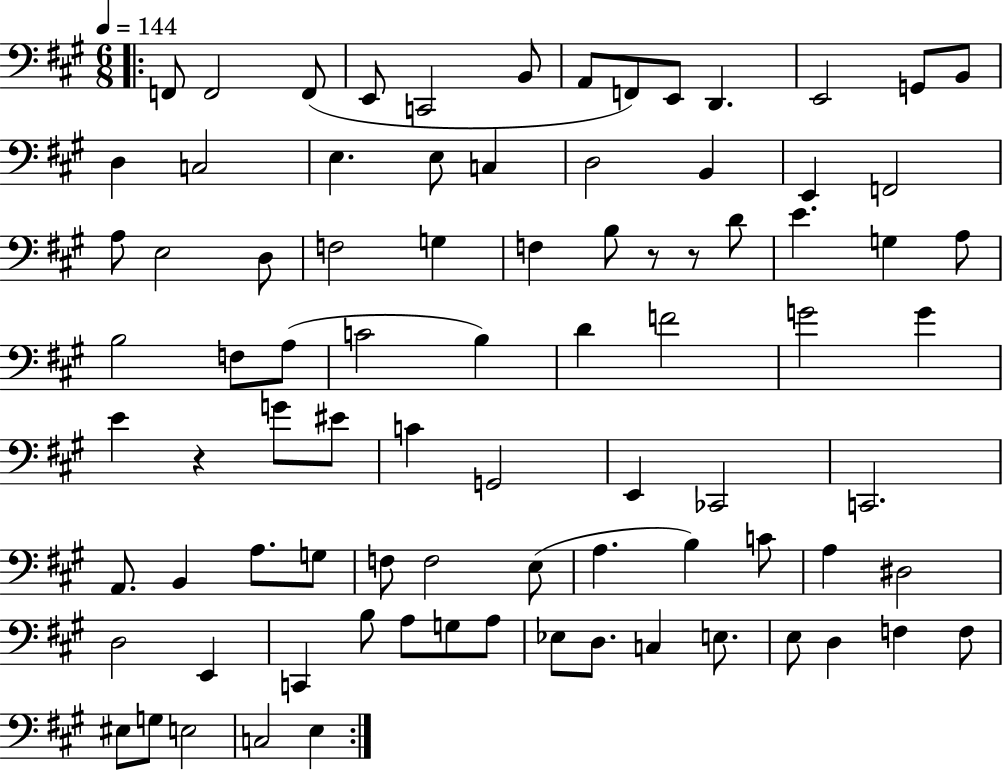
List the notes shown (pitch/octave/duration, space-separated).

F2/e F2/h F2/e E2/e C2/h B2/e A2/e F2/e E2/e D2/q. E2/h G2/e B2/e D3/q C3/h E3/q. E3/e C3/q D3/h B2/q E2/q F2/h A3/e E3/h D3/e F3/h G3/q F3/q B3/e R/e R/e D4/e E4/q. G3/q A3/e B3/h F3/e A3/e C4/h B3/q D4/q F4/h G4/h G4/q E4/q R/q G4/e E#4/e C4/q G2/h E2/q Cb2/h C2/h. A2/e. B2/q A3/e. G3/e F3/e F3/h E3/e A3/q. B3/q C4/e A3/q D#3/h D3/h E2/q C2/q B3/e A3/e G3/e A3/e Eb3/e D3/e. C3/q E3/e. E3/e D3/q F3/q F3/e E#3/e G3/e E3/h C3/h E3/q